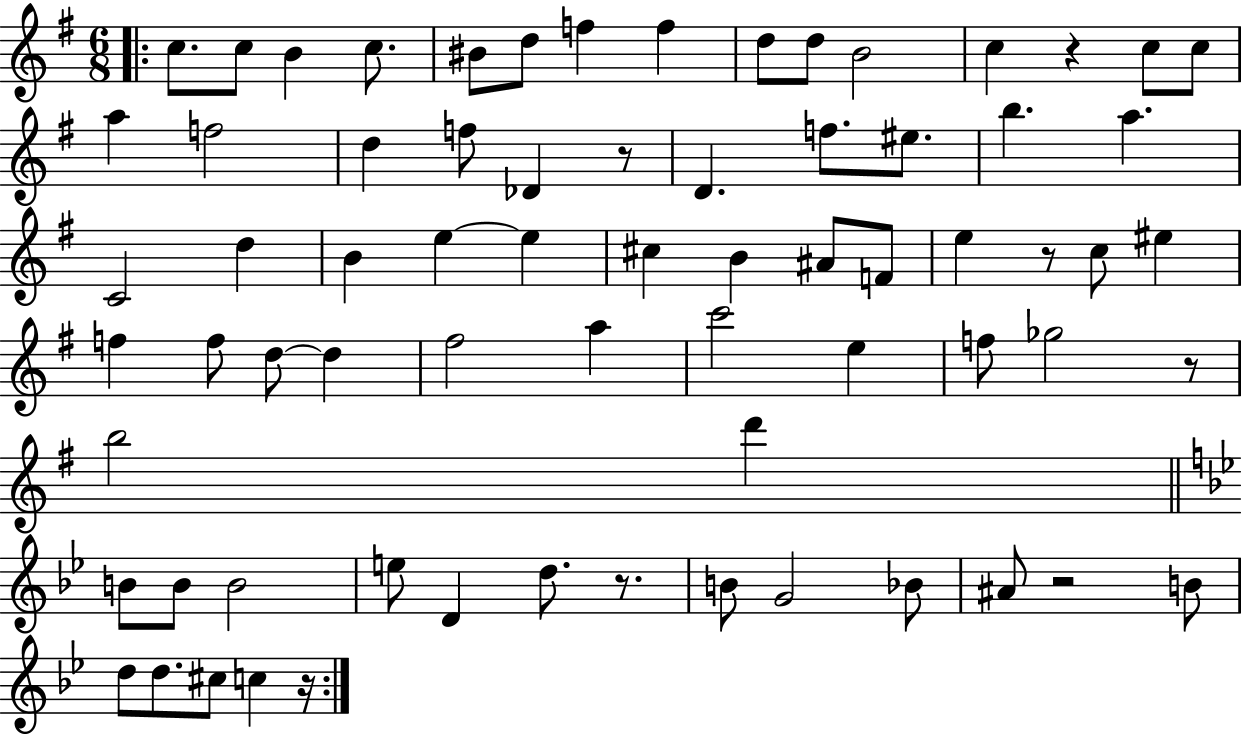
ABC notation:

X:1
T:
M:6/8
L:1/8
K:G
|: c3/2 c B2 c3/2 | ^B d =f2 =f2 | d d B4 | c2 z2 c c |
a2 =f4 | d2 =f _D2 z | D3 =f3/2 ^e3/2 | b3 a3 |
C4 d2 | B2 e2- e2 | ^c2 B2 ^A =F | e2 z c ^e2 |
=f2 =f d- d2 | f4 a2 | c'4 e2 | =f _g4 z |
b4 d'2 ||
K:Gm
=B =B =B4 | =e D2 d3/2 z3/2 | =B G4 _B | ^A z4 =B |
d d3/2 ^c =c2 z/2 :|